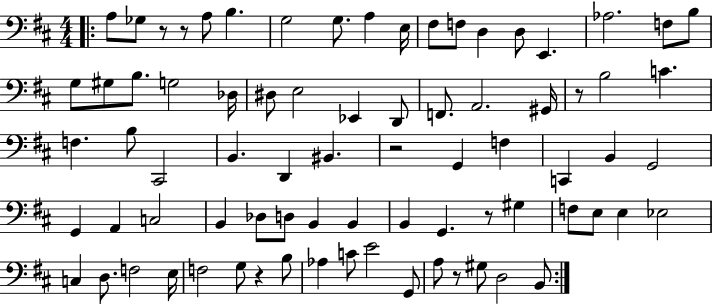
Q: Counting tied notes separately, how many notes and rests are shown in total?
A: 78